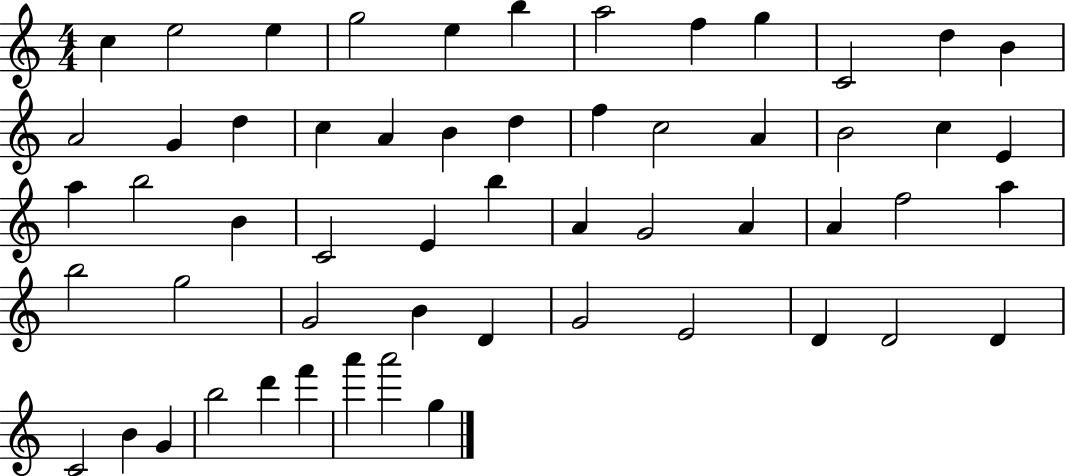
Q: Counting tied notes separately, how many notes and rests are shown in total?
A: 56